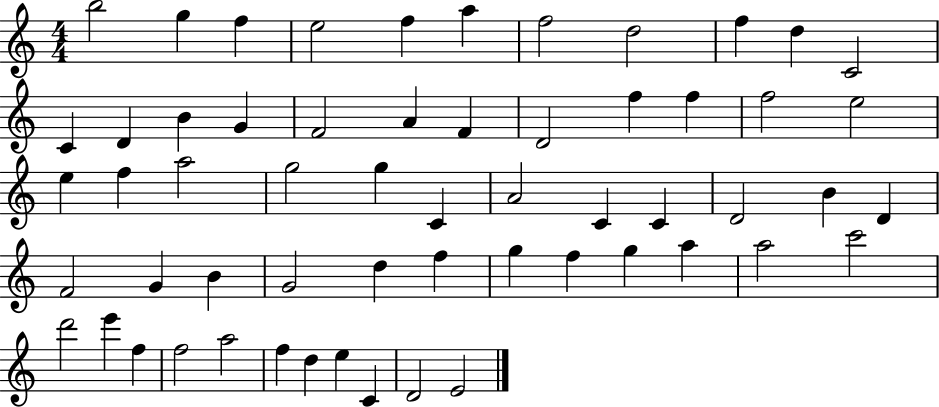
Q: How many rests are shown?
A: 0